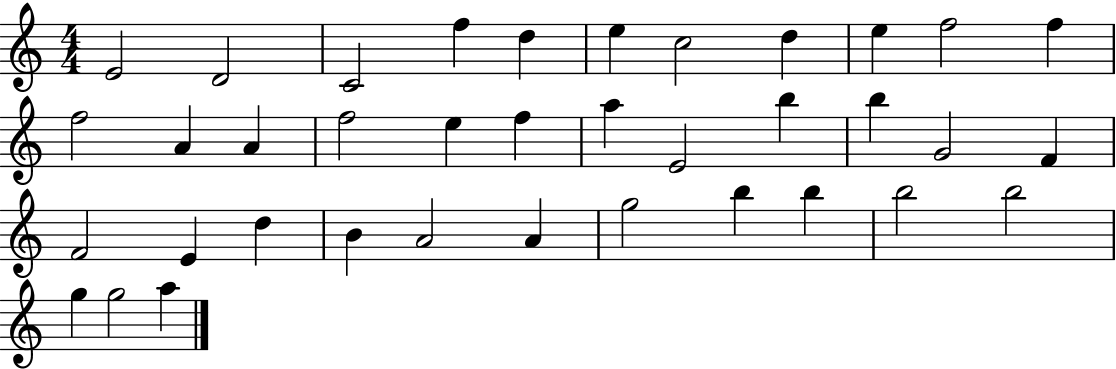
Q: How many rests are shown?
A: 0